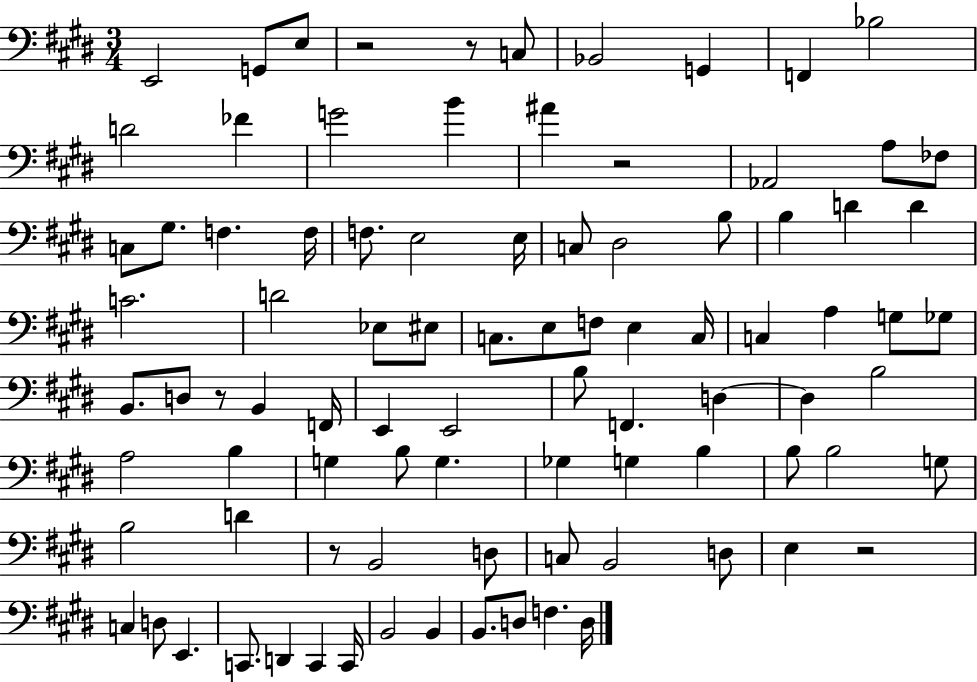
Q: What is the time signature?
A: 3/4